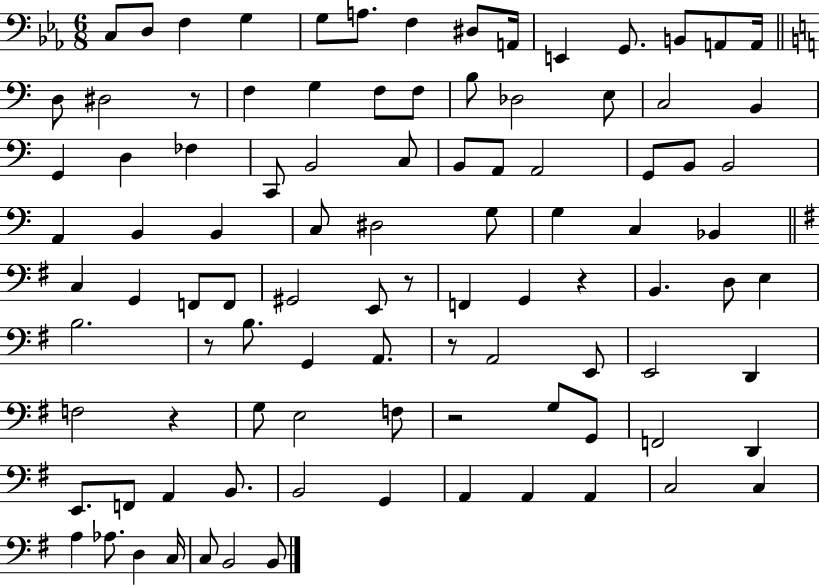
C3/e D3/e F3/q G3/q G3/e A3/e. F3/q D#3/e A2/s E2/q G2/e. B2/e A2/e A2/s D3/e D#3/h R/e F3/q G3/q F3/e F3/e B3/e Db3/h E3/e C3/h B2/q G2/q D3/q Fb3/q C2/e B2/h C3/e B2/e A2/e A2/h G2/e B2/e B2/h A2/q B2/q B2/q C3/e D#3/h G3/e G3/q C3/q Bb2/q C3/q G2/q F2/e F2/e G#2/h E2/e R/e F2/q G2/q R/q B2/q. D3/e E3/q B3/h. R/e B3/e. G2/q A2/e. R/e A2/h E2/e E2/h D2/q F3/h R/q G3/e E3/h F3/e R/h G3/e G2/e F2/h D2/q E2/e. F2/e A2/q B2/e. B2/h G2/q A2/q A2/q A2/q C3/h C3/q A3/q Ab3/e. D3/q C3/s C3/e B2/h B2/e